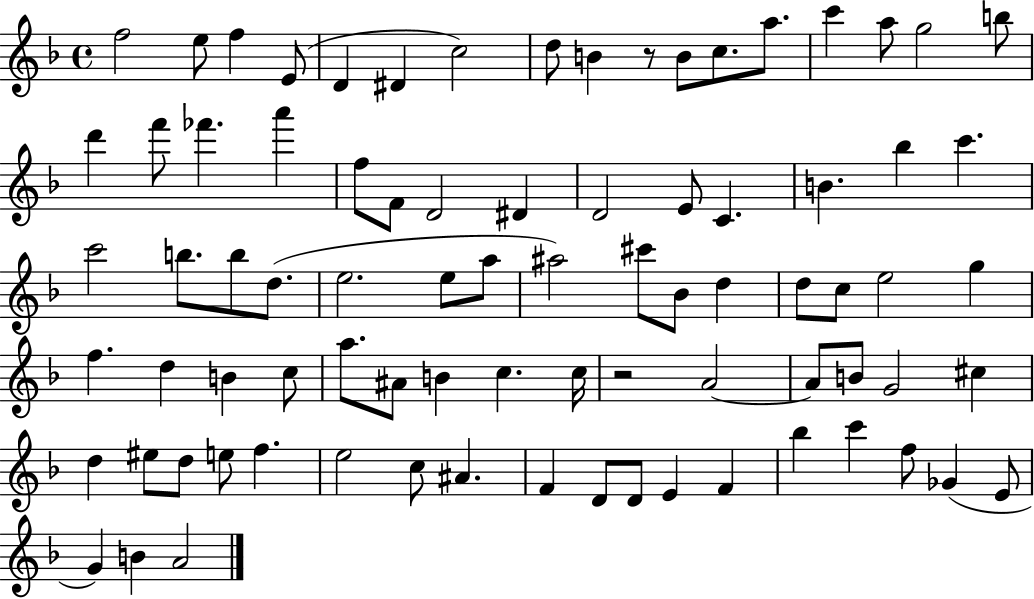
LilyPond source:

{
  \clef treble
  \time 4/4
  \defaultTimeSignature
  \key f \major
  f''2 e''8 f''4 e'8( | d'4 dis'4 c''2) | d''8 b'4 r8 b'8 c''8. a''8. | c'''4 a''8 g''2 b''8 | \break d'''4 f'''8 fes'''4. a'''4 | f''8 f'8 d'2 dis'4 | d'2 e'8 c'4. | b'4. bes''4 c'''4. | \break c'''2 b''8. b''8 d''8.( | e''2. e''8 a''8 | ais''2) cis'''8 bes'8 d''4 | d''8 c''8 e''2 g''4 | \break f''4. d''4 b'4 c''8 | a''8. ais'8 b'4 c''4. c''16 | r2 a'2~ | a'8 b'8 g'2 cis''4 | \break d''4 eis''8 d''8 e''8 f''4. | e''2 c''8 ais'4. | f'4 d'8 d'8 e'4 f'4 | bes''4 c'''4 f''8 ges'4( e'8 | \break g'4) b'4 a'2 | \bar "|."
}